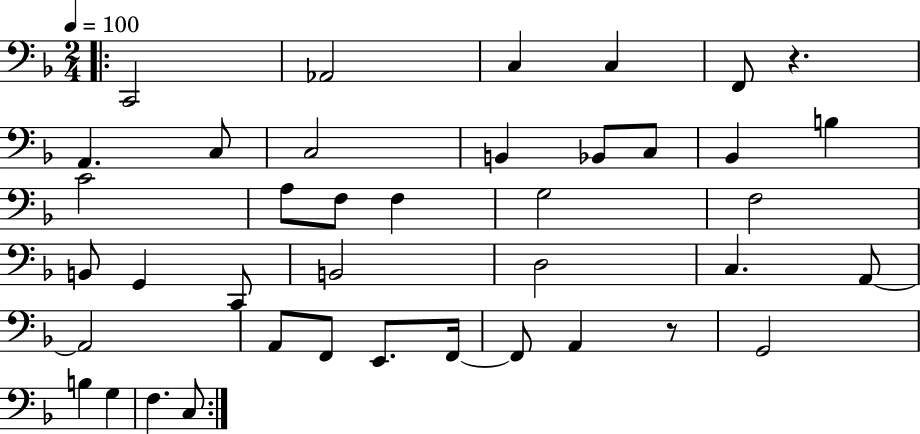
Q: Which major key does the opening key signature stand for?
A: F major